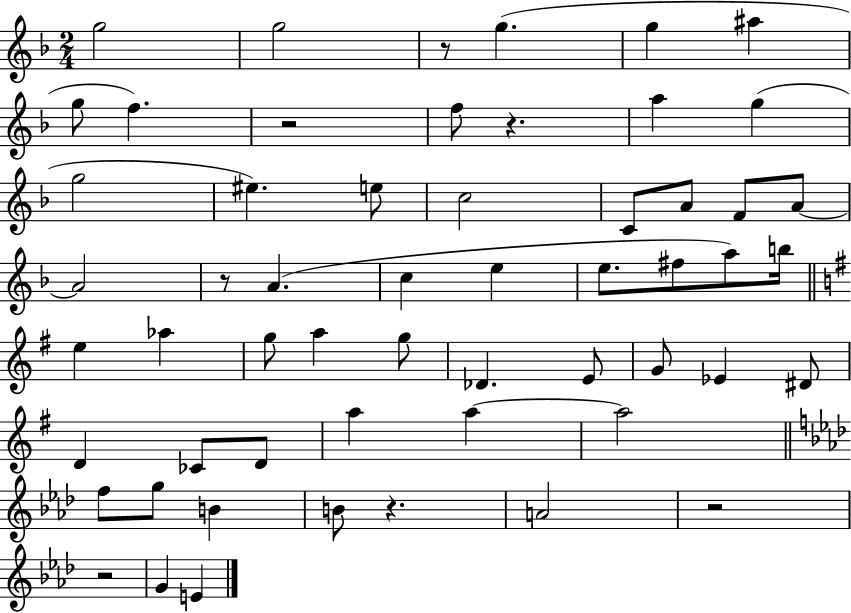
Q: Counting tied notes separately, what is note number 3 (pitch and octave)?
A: G5